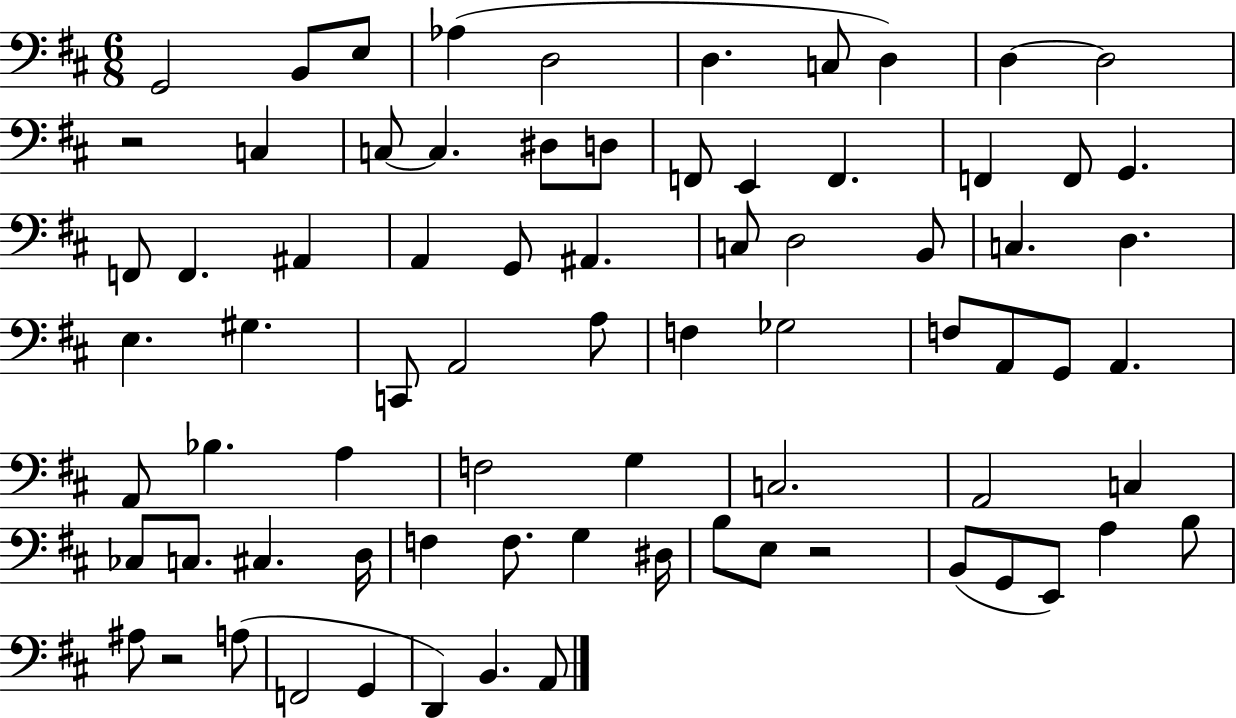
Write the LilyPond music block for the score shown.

{
  \clef bass
  \numericTimeSignature
  \time 6/8
  \key d \major
  g,2 b,8 e8 | aes4( d2 | d4. c8 d4) | d4~ d2 | \break r2 c4 | c8~ c4. dis8 d8 | f,8 e,4 f,4. | f,4 f,8 g,4. | \break f,8 f,4. ais,4 | a,4 g,8 ais,4. | c8 d2 b,8 | c4. d4. | \break e4. gis4. | c,8 a,2 a8 | f4 ges2 | f8 a,8 g,8 a,4. | \break a,8 bes4. a4 | f2 g4 | c2. | a,2 c4 | \break ces8 c8. cis4. d16 | f4 f8. g4 dis16 | b8 e8 r2 | b,8( g,8 e,8) a4 b8 | \break ais8 r2 a8( | f,2 g,4 | d,4) b,4. a,8 | \bar "|."
}